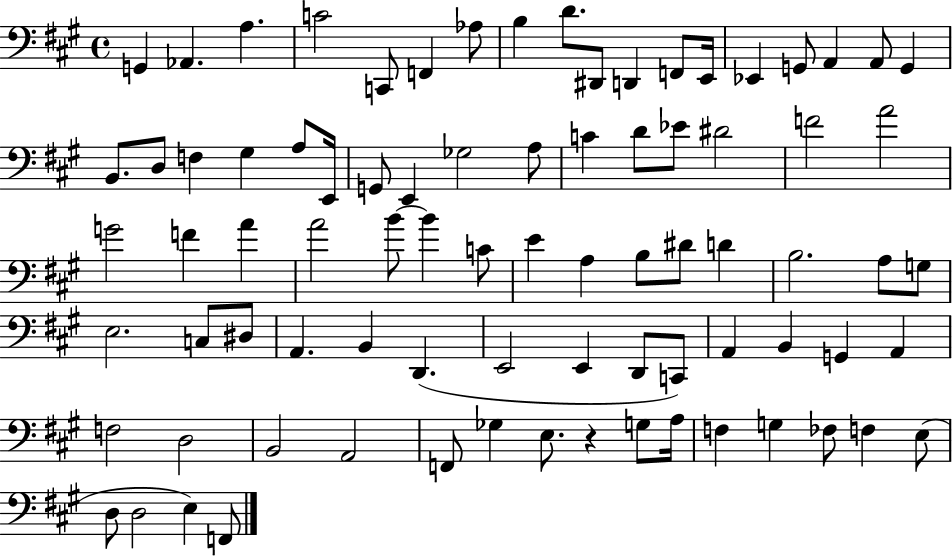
{
  \clef bass
  \time 4/4
  \defaultTimeSignature
  \key a \major
  g,4 aes,4. a4. | c'2 c,8 f,4 aes8 | b4 d'8. dis,8 d,4 f,8 e,16 | ees,4 g,8 a,4 a,8 g,4 | \break b,8. d8 f4 gis4 a8 e,16 | g,8 e,4 ges2 a8 | c'4 d'8 ees'8 dis'2 | f'2 a'2 | \break g'2 f'4 a'4 | a'2 b'8~ b'4 c'8 | e'4 a4 b8 dis'8 d'4 | b2. a8 g8 | \break e2. c8 dis8 | a,4. b,4 d,4.( | e,2 e,4 d,8 c,8) | a,4 b,4 g,4 a,4 | \break f2 d2 | b,2 a,2 | f,8 ges4 e8. r4 g8 a16 | f4 g4 fes8 f4 e8( | \break d8 d2 e4) f,8 | \bar "|."
}